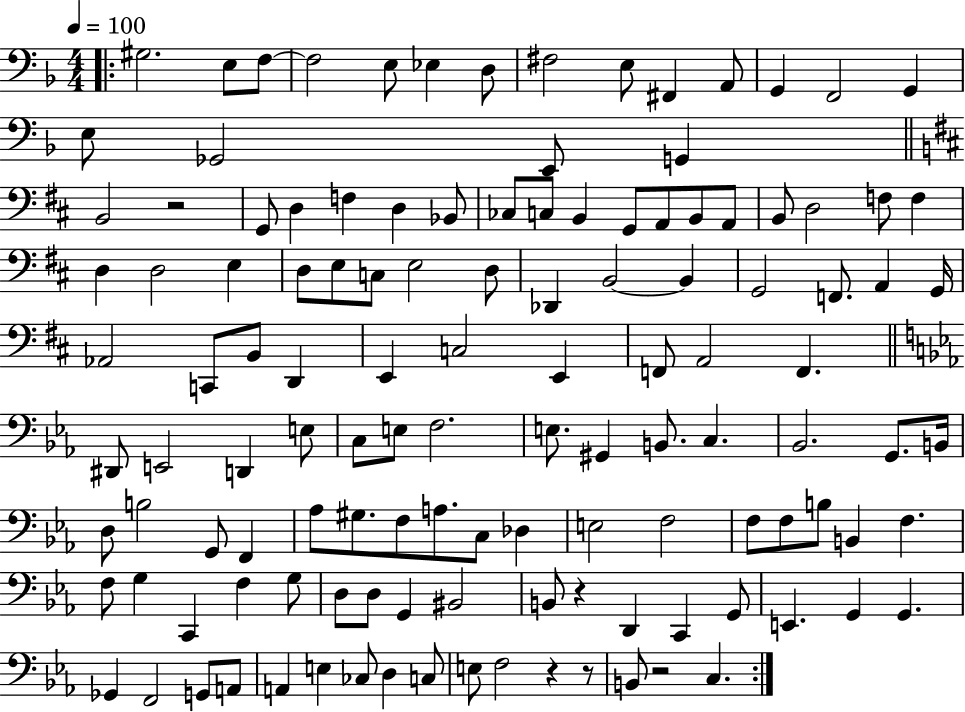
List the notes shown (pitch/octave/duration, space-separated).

G#3/h. E3/e F3/e F3/h E3/e Eb3/q D3/e F#3/h E3/e F#2/q A2/e G2/q F2/h G2/q E3/e Gb2/h E2/e G2/q B2/h R/h G2/e D3/q F3/q D3/q Bb2/e Cb3/e C3/e B2/q G2/e A2/e B2/e A2/e B2/e D3/h F3/e F3/q D3/q D3/h E3/q D3/e E3/e C3/e E3/h D3/e Db2/q B2/h B2/q G2/h F2/e. A2/q G2/s Ab2/h C2/e B2/e D2/q E2/q C3/h E2/q F2/e A2/h F2/q. D#2/e E2/h D2/q E3/e C3/e E3/e F3/h. E3/e. G#2/q B2/e. C3/q. Bb2/h. G2/e. B2/s D3/e B3/h G2/e F2/q Ab3/e G#3/e. F3/e A3/e. C3/e Db3/q E3/h F3/h F3/e F3/e B3/e B2/q F3/q. F3/e G3/q C2/q F3/q G3/e D3/e D3/e G2/q B#2/h B2/e R/q D2/q C2/q G2/e E2/q. G2/q G2/q. Gb2/q F2/h G2/e A2/e A2/q E3/q Cb3/e D3/q C3/e E3/e F3/h R/q R/e B2/e R/h C3/q.